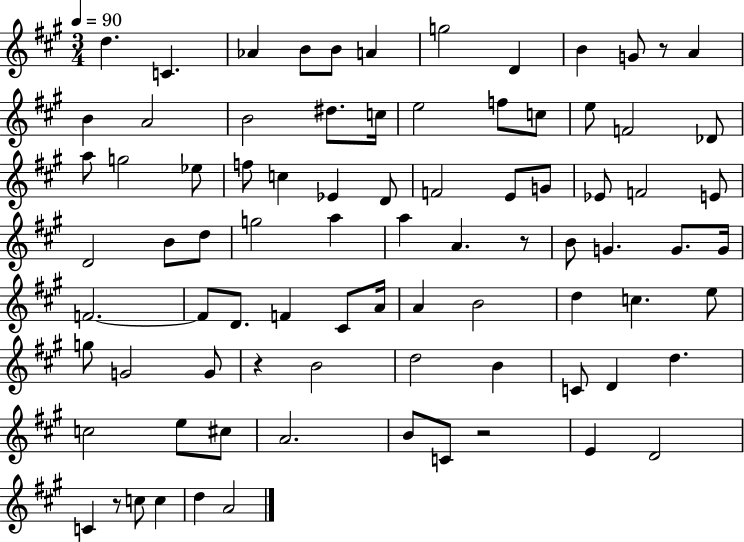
D5/q. C4/q. Ab4/q B4/e B4/e A4/q G5/h D4/q B4/q G4/e R/e A4/q B4/q A4/h B4/h D#5/e. C5/s E5/h F5/e C5/e E5/e F4/h Db4/e A5/e G5/h Eb5/e F5/e C5/q Eb4/q D4/e F4/h E4/e G4/e Eb4/e F4/h E4/e D4/h B4/e D5/e G5/h A5/q A5/q A4/q. R/e B4/e G4/q. G4/e. G4/s F4/h. F4/e D4/e. F4/q C#4/e A4/s A4/q B4/h D5/q C5/q. E5/e G5/e G4/h G4/e R/q B4/h D5/h B4/q C4/e D4/q D5/q. C5/h E5/e C#5/e A4/h. B4/e C4/e R/h E4/q D4/h C4/q R/e C5/e C5/q D5/q A4/h